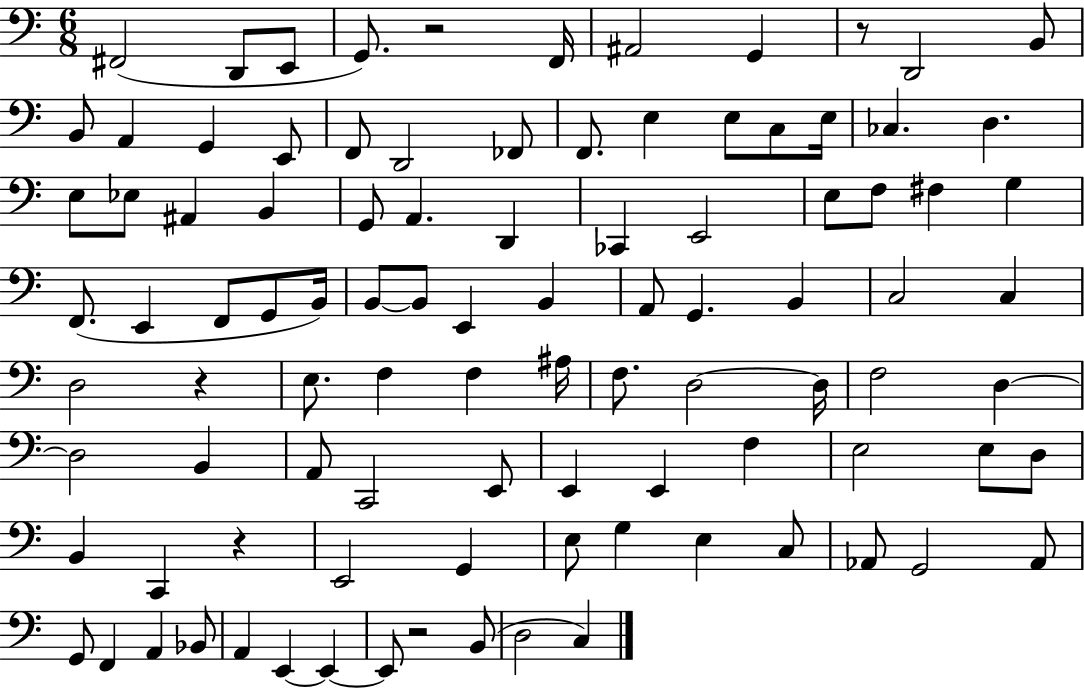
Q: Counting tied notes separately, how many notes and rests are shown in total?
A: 98